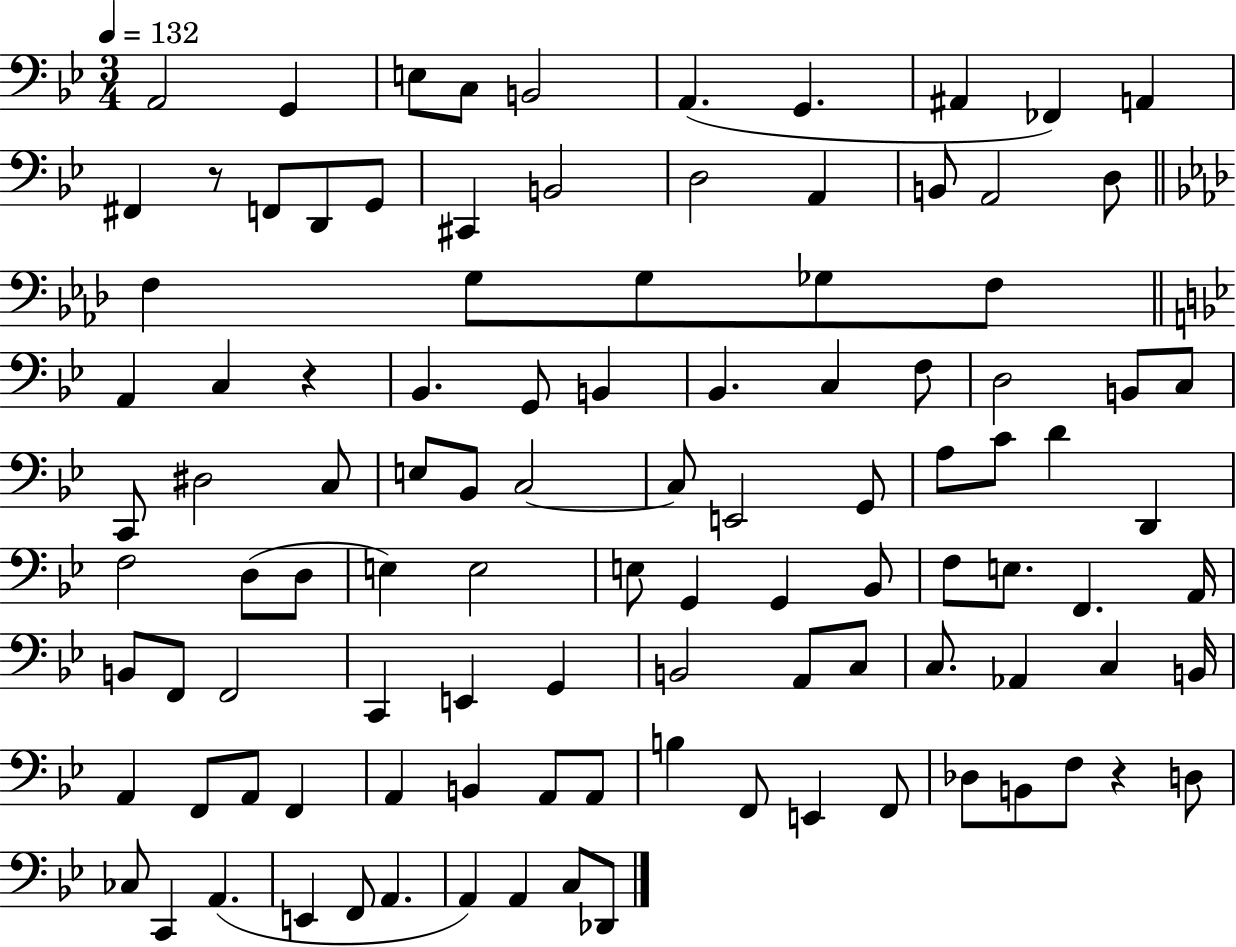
{
  \clef bass
  \numericTimeSignature
  \time 3/4
  \key bes \major
  \tempo 4 = 132
  a,2 g,4 | e8 c8 b,2 | a,4.( g,4. | ais,4 fes,4) a,4 | \break fis,4 r8 f,8 d,8 g,8 | cis,4 b,2 | d2 a,4 | b,8 a,2 d8 | \break \bar "||" \break \key aes \major f4 g8 g8 ges8 f8 | \bar "||" \break \key bes \major a,4 c4 r4 | bes,4. g,8 b,4 | bes,4. c4 f8 | d2 b,8 c8 | \break c,8 dis2 c8 | e8 bes,8 c2~ | c8 e,2 g,8 | a8 c'8 d'4 d,4 | \break f2 d8( d8 | e4) e2 | e8 g,4 g,4 bes,8 | f8 e8. f,4. a,16 | \break b,8 f,8 f,2 | c,4 e,4 g,4 | b,2 a,8 c8 | c8. aes,4 c4 b,16 | \break a,4 f,8 a,8 f,4 | a,4 b,4 a,8 a,8 | b4 f,8 e,4 f,8 | des8 b,8 f8 r4 d8 | \break ces8 c,4 a,4.( | e,4 f,8 a,4. | a,4) a,4 c8 des,8 | \bar "|."
}